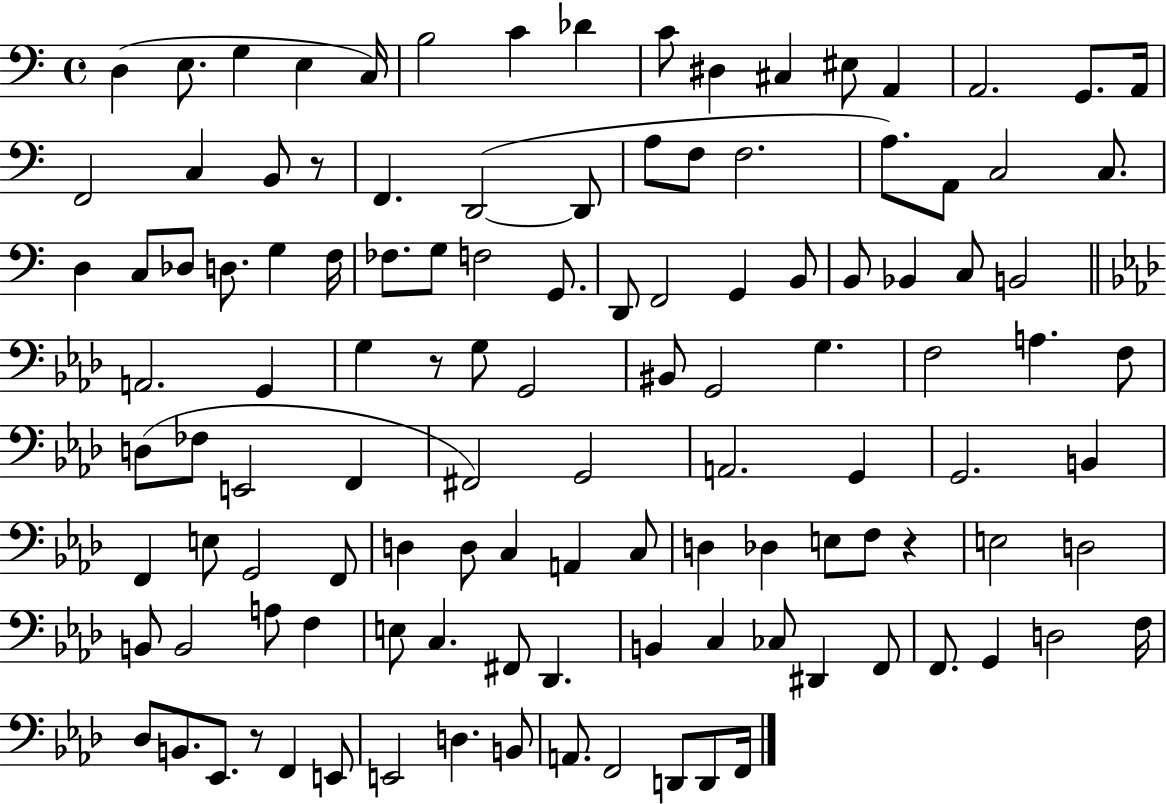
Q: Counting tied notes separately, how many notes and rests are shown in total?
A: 117